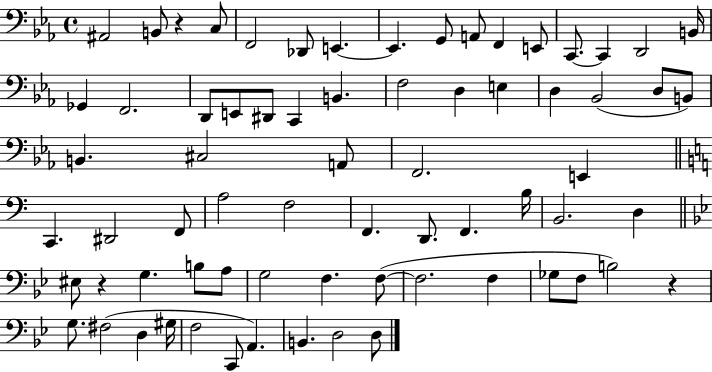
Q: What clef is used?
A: bass